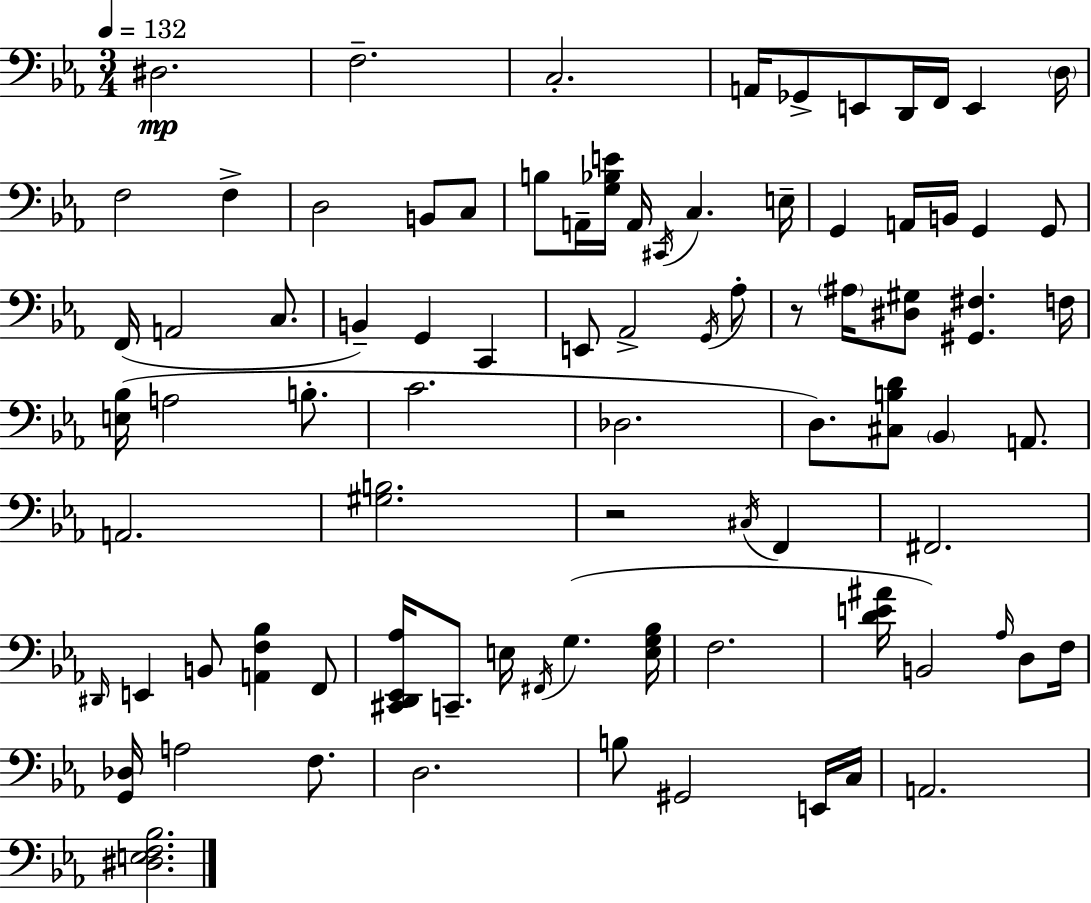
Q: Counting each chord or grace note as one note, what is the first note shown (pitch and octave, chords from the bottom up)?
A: D#3